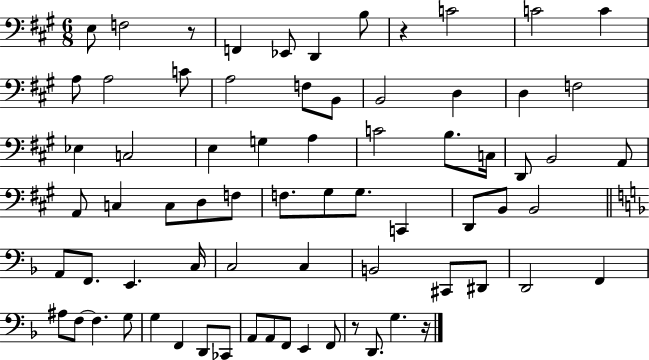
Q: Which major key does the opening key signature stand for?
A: A major